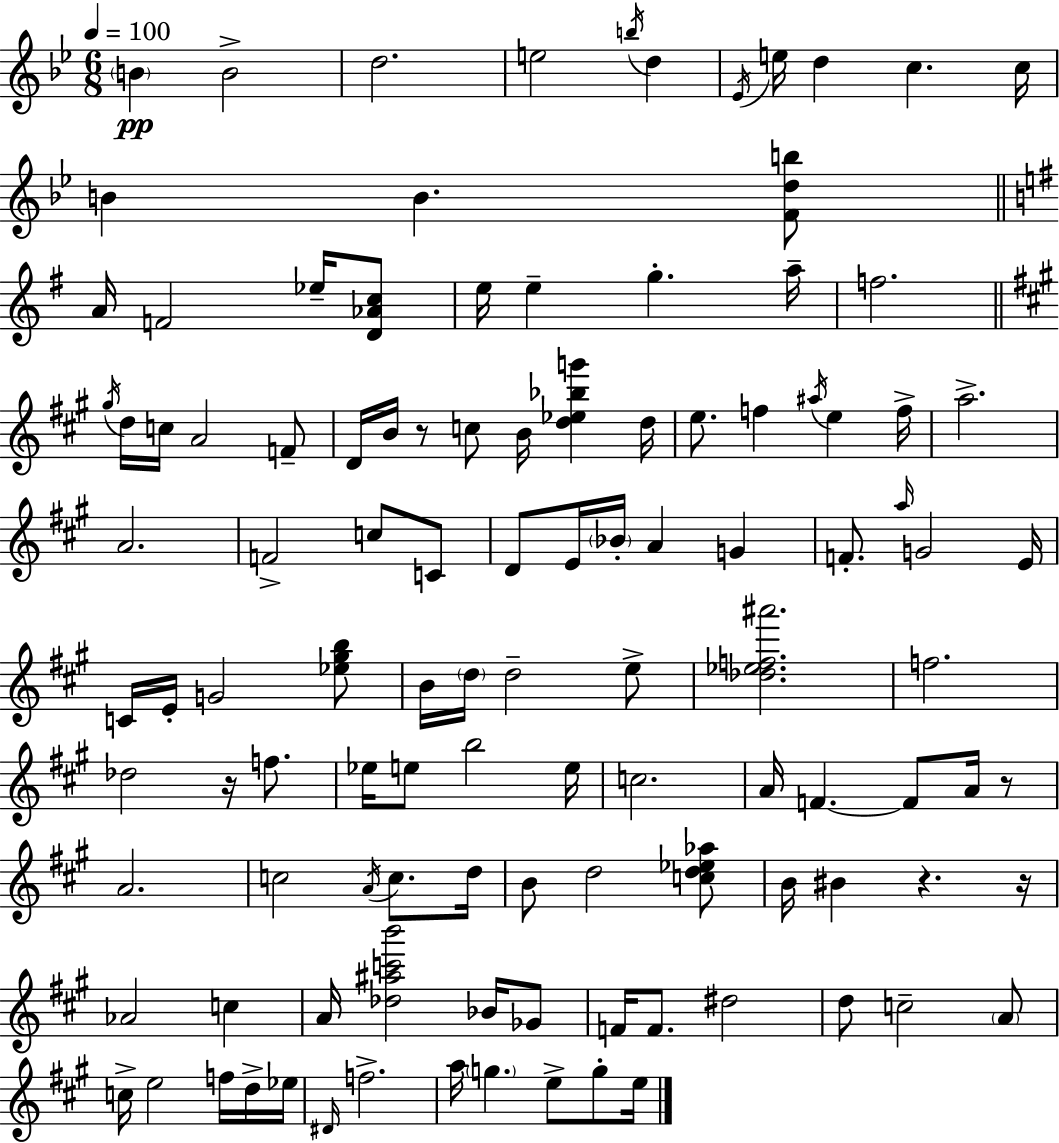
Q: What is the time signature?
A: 6/8